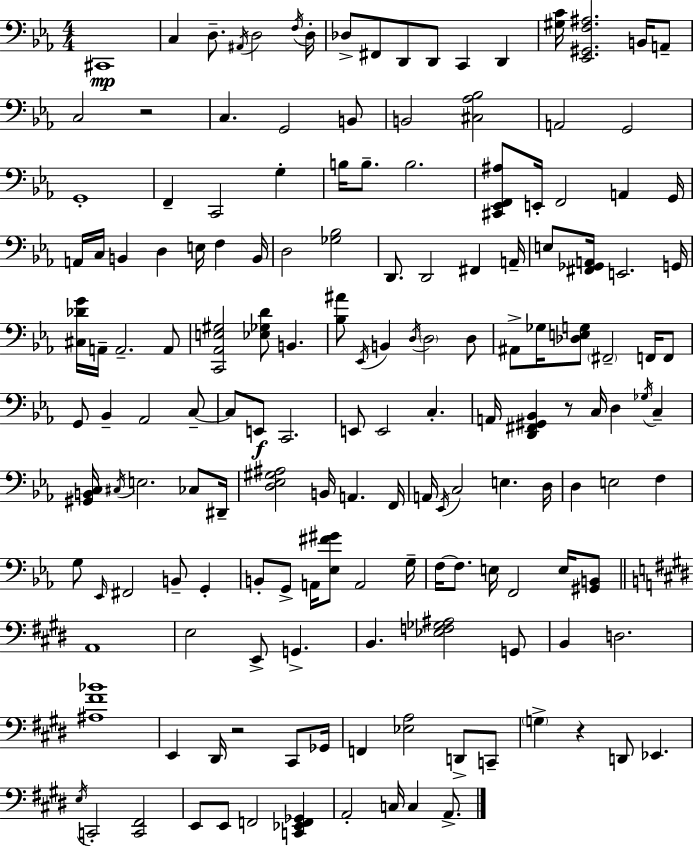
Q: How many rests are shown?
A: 4